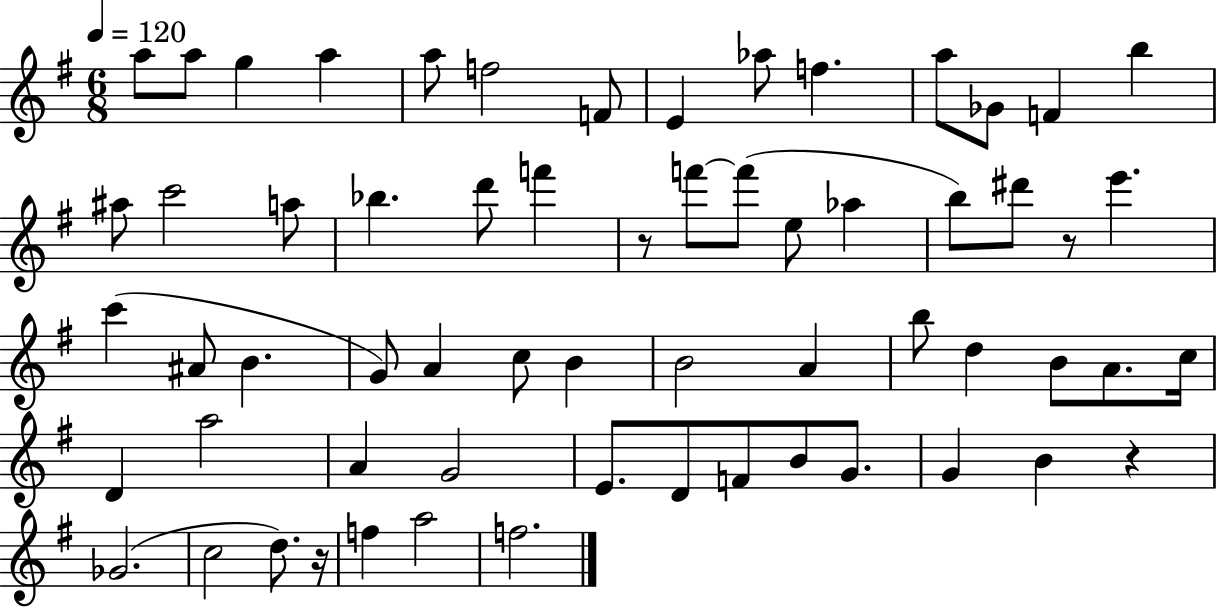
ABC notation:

X:1
T:
M:6/8
L:1/8
Q:1/4=120
K:G
a a g2 a2 | a =f4 =F | E2 _a =f3 | a _G =F2 b2 |
^a c'4 =a | _b3 d' =f'2 | z =f'- (=f' e _a2 | b) ^d' z e'3 |
(c'2 ^A B3 | G) A2 c B2 | B4 A2 | b d2 B A3/2 c/2 |
D2 a4 | A2 G4 | E3/2 D =F B G3/2 | G2 B2 z2 |
(_G6 | c4 d3/2) z/2 | =f2 a4 | =f6 |]